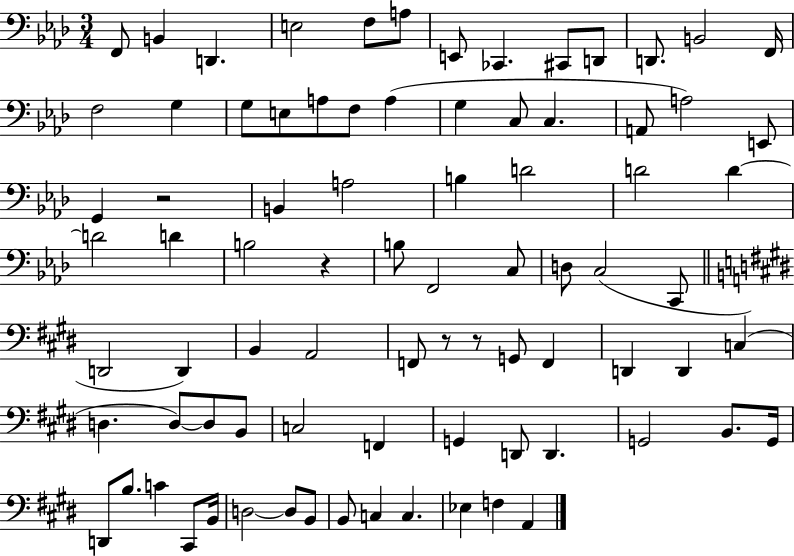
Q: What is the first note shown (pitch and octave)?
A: F2